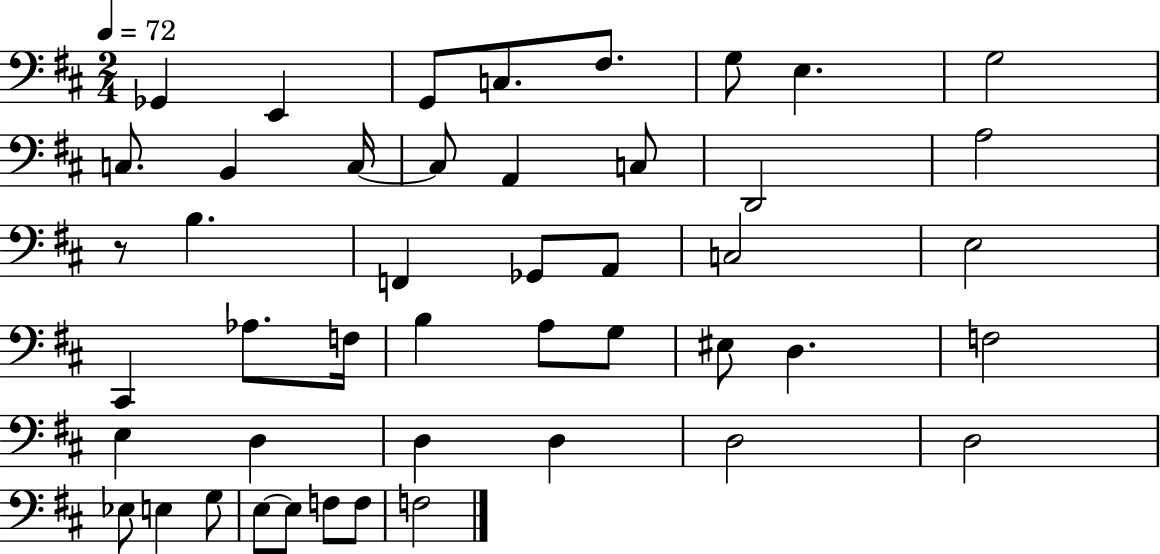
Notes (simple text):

Gb2/q E2/q G2/e C3/e. F#3/e. G3/e E3/q. G3/h C3/e. B2/q C3/s C3/e A2/q C3/e D2/h A3/h R/e B3/q. F2/q Gb2/e A2/e C3/h E3/h C#2/q Ab3/e. F3/s B3/q A3/e G3/e E#3/e D3/q. F3/h E3/q D3/q D3/q D3/q D3/h D3/h Eb3/e E3/q G3/e E3/e E3/e F3/e F3/e F3/h